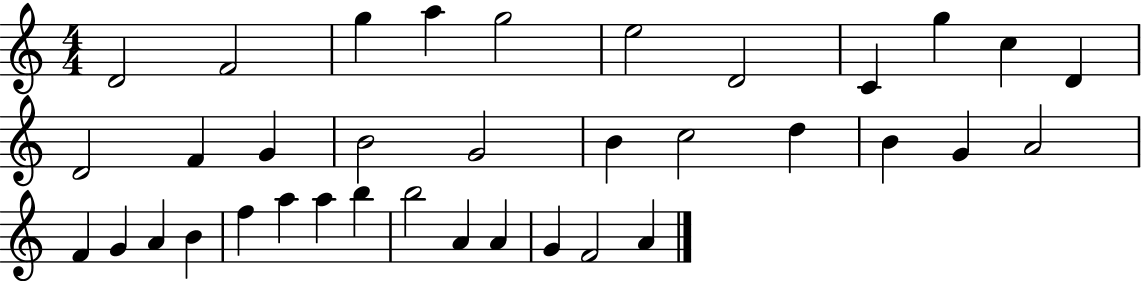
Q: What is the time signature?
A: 4/4